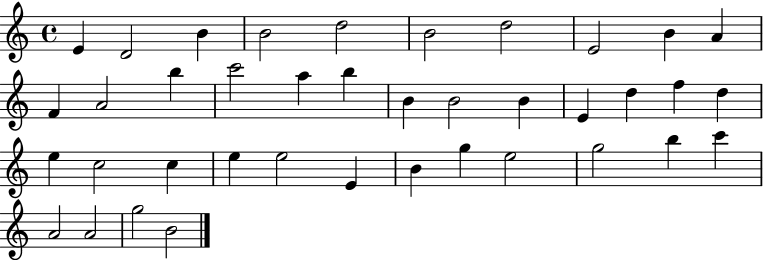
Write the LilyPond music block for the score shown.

{
  \clef treble
  \time 4/4
  \defaultTimeSignature
  \key c \major
  e'4 d'2 b'4 | b'2 d''2 | b'2 d''2 | e'2 b'4 a'4 | \break f'4 a'2 b''4 | c'''2 a''4 b''4 | b'4 b'2 b'4 | e'4 d''4 f''4 d''4 | \break e''4 c''2 c''4 | e''4 e''2 e'4 | b'4 g''4 e''2 | g''2 b''4 c'''4 | \break a'2 a'2 | g''2 b'2 | \bar "|."
}